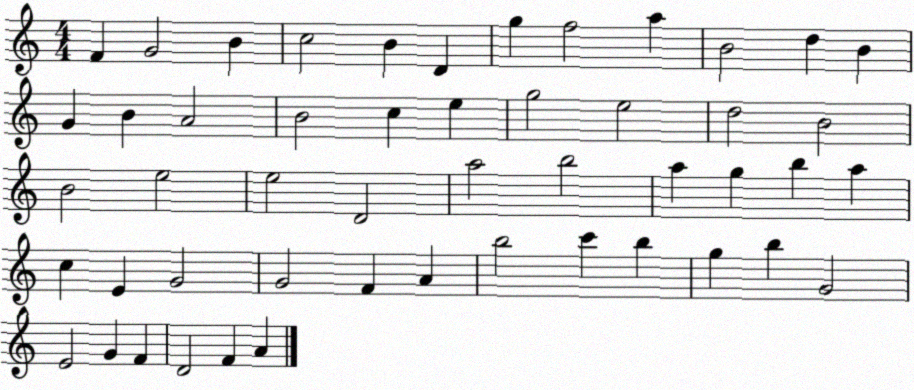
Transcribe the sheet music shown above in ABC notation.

X:1
T:
M:4/4
L:1/8
K:C
F2 G4 B2 | c4 B2 D2 | g2 f4 a2 | B4 d2 B2 |
G2 B2 A4 | B4 c2 e2 | g4 e4 | d4 B4 |
B4 e4 | e4 D4 | a4 b4 | a2 g2 b2 a2 |
c2 E2 G4 | G4 F2 A2 | b4 c'2 b2 | g2 b2 G4 |
E4 G2 F2 | D4 F2 A2 |]